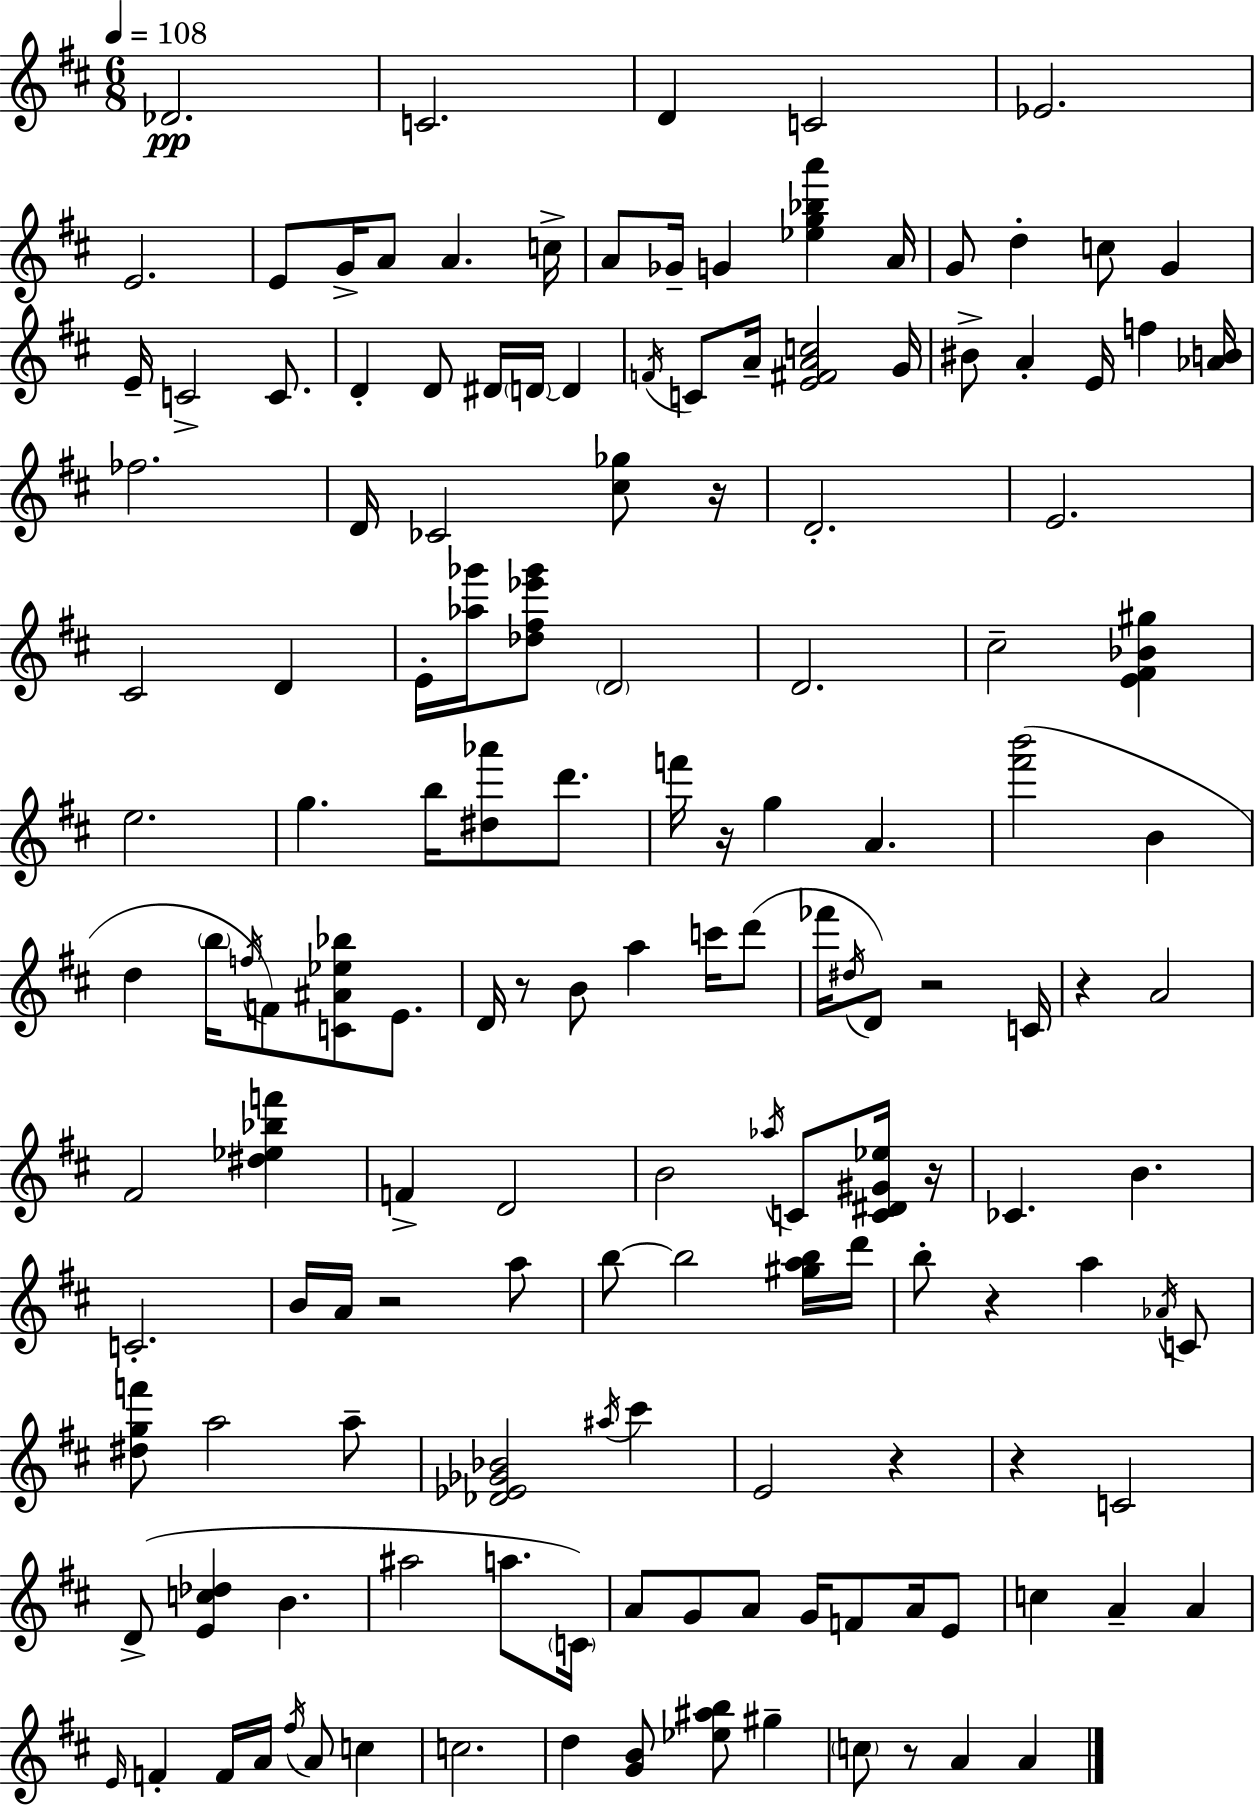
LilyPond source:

{
  \clef treble
  \numericTimeSignature
  \time 6/8
  \key d \major
  \tempo 4 = 108
  des'2.\pp | c'2. | d'4 c'2 | ees'2. | \break e'2. | e'8 g'16-> a'8 a'4. c''16-> | a'8 ges'16-- g'4 <ees'' g'' bes'' a'''>4 a'16 | g'8 d''4-. c''8 g'4 | \break e'16-- c'2-> c'8. | d'4-. d'8 dis'16 \parenthesize d'16~ d'4 | \acciaccatura { f'16 } c'8 a'16-- <e' fis' a' c''>2 g'16 | bis'8-> a'4-. e'16 f''4 <aes' b'>16 | \break fes''2. | d'16 ces'2 <cis'' ges''>8 r16 | d'2.-. | e'2. | \break cis'2 d'4 | e'16-. <aes'' ges'''>16 <des'' fis'' ees''' ges'''>8 \parenthesize d'2 | d'2. | cis''2-- <e' fis' bes' gis''>4 | \break e''2. | g''4. b''16 <dis'' aes'''>8 d'''8. | f'''16 r16 g''4 a'4. | <fis''' b'''>2( b'4 | \break d''4 \parenthesize b''16 \acciaccatura { f''16 } f'8) <c' ais' ees'' bes''>8 e'8. | d'16 r8 b'8 a''4 c'''16 d'''8( | fes'''16 \acciaccatura { dis''16 } d'8) r2 c'16 | r4 a'2 | \break fis'2 <dis'' ees'' bes'' f'''>4 | f'4-> d'2 | b'2 \acciaccatura { aes''16 } c'8 <c' dis' gis' ees''>16 r16 | ces'4. b'4. | \break c'2.-. | b'16 a'16 r2 a''8 | b''8~ b''2 <gis'' a'' b''>16 d'''16 | b''8-. r4 a''4 \acciaccatura { aes'16 } c'8 | \break <dis'' g'' f'''>8 a''2 a''8-- | <des' ees' ges' bes'>2 \acciaccatura { ais''16 } cis'''4 | e'2 r4 | r4 c'2 | \break d'8->( <e' c'' des''>4 b'4. | ais''2 a''8. \parenthesize c'16) | a'8 g'8 a'8 g'16 f'8 a'16 e'8 | c''4 a'4-- a'4 | \break \grace { e'16 } f'4-. f'16 a'16 \acciaccatura { fis''16 } a'8 c''4 | c''2. | d''4 <g' b'>8 <ees'' ais'' b''>8 gis''4-- | \parenthesize c''8 r8 a'4 a'4 | \break \bar "|."
}